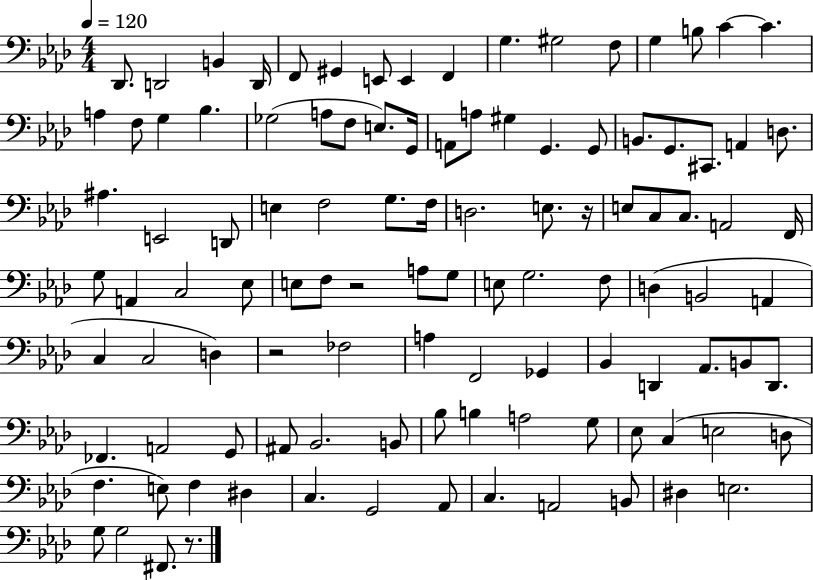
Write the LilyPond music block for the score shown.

{
  \clef bass
  \numericTimeSignature
  \time 4/4
  \key aes \major
  \tempo 4 = 120
  des,8. d,2 b,4 d,16 | f,8 gis,4 e,8 e,4 f,4 | g4. gis2 f8 | g4 b8 c'4~ c'4. | \break a4 f8 g4 bes4. | ges2( a8 f8 e8.) g,16 | a,8 a8 gis4 g,4. g,8 | b,8. g,8. cis,8. a,4 d8. | \break ais4. e,2 d,8 | e4 f2 g8. f16 | d2. e8. r16 | e8 c8 c8. a,2 f,16 | \break g8 a,4 c2 ees8 | e8 f8 r2 a8 g8 | e8 g2. f8 | d4( b,2 a,4 | \break c4 c2 d4) | r2 fes2 | a4 f,2 ges,4 | bes,4 d,4 aes,8. b,8 d,8. | \break fes,4. a,2 g,8 | ais,8 bes,2. b,8 | bes8 b4 a2 g8 | ees8 c4( e2 d8 | \break f4. e8) f4 dis4 | c4. g,2 aes,8 | c4. a,2 b,8 | dis4 e2. | \break g8 g2 fis,8. r8. | \bar "|."
}